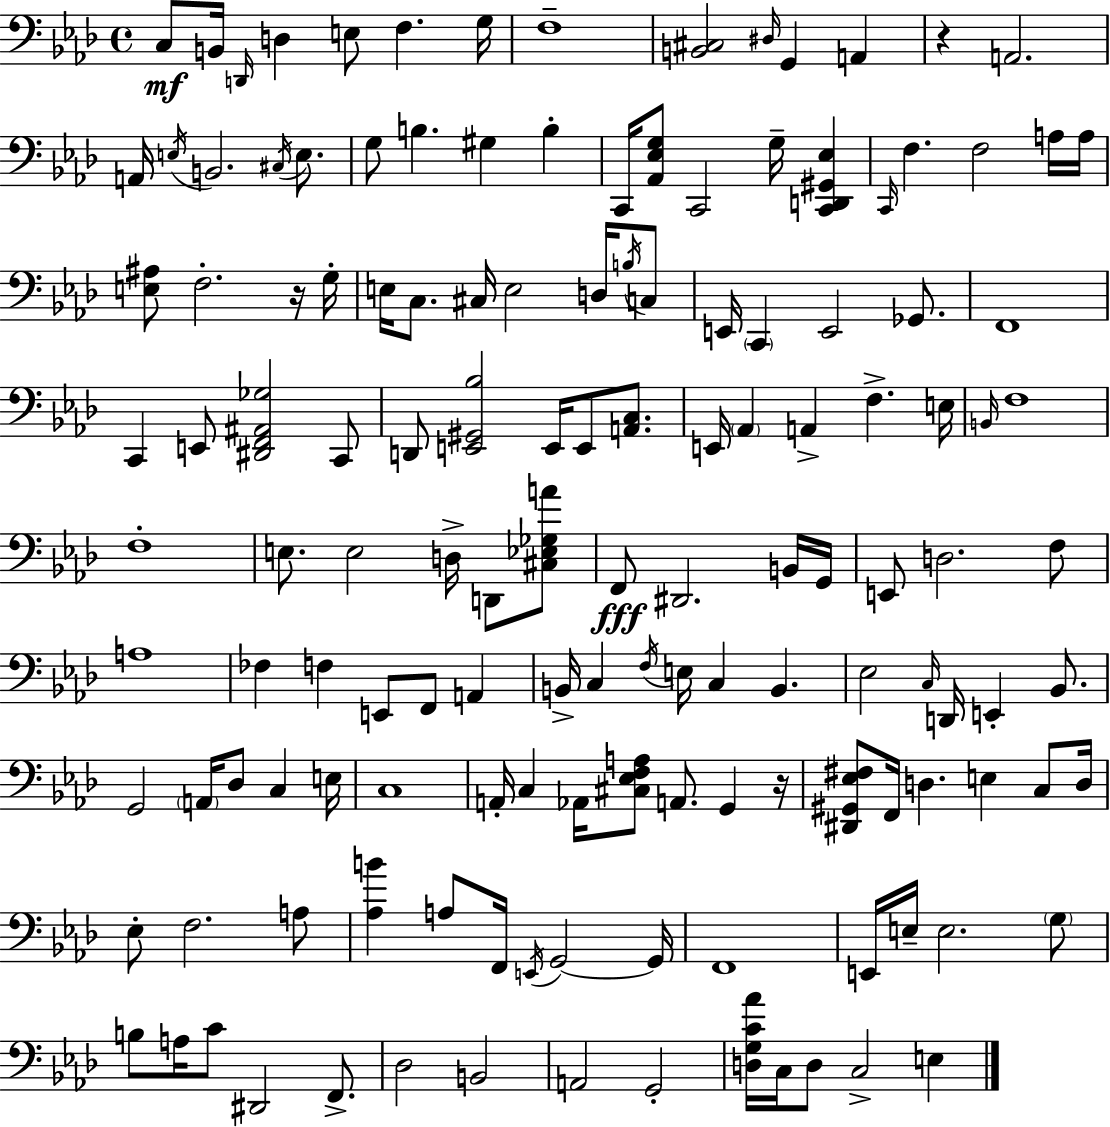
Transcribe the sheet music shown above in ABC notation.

X:1
T:
M:C
L:1/8
K:Ab clef=bass
!mf!C, =B,,/2 {=D,,/2} =D,2 =E, F,3 G,/2 | !tenuto!F,8 | [=B,,^C,]4 {^D,/2} G,,2 =A,,2 | z2 =A,,6 |
=A,,/2 {/=E,/2} =B,,6 {/^C,/2} =E,3/2 | G, =B,3 ^G,2 .=B,2 | C,,/2 [A,,E,G,] C,,4 !tenuto!G,/2 [C,,=D,,^G,,E,]2 | {C,,/2} F,3 F,4 =A,/2 =A,/2 |
[=E,^A,] .F,6 z/2 .G,/2 | =E,/2 C,3/2 ^C,/2 =E,4 =D,/2 {/=B,/2} =C, | =E,,/2 C,,2 =E,,4 _G,,3/2 | F,,8 |
C,,2 =E,, [^D,,F,,^A,,_G,]4 C,, | =D,, [=E,,^G,,B,]4 =E,,/2 =E,, [=A,,C,]3/2 | =E,,/2 A,,2 !accent!=A,,2 !accent!F,3 =E,/2 | {=B,,/2} F,8 |
.F,8 | =E,3/2 =E,4 !accent!=D,/2 =D,, [^C,_E,_G,=A] | !fff!F,, ^D,,6 =B,,/2 G,,/2 | =E,, =D,6 F, |
=A,8 | _F,2 =F,2 =E,, =F,, =A,,2 | !accent!=B,,/2 C,2 {/F,/2} =E,/2 C,2 =B,,3 | E,4 {C,/2} =D,,/2 .=E,,2 B,,3/2 |
G,,4 =A,,/2 D, C,2 =E,/2 | C,8 | .=A,,/2 C,2 _A,,/2 [^C,E,F,=A,] =A,,3/2 G,,2 z/2 | [^D,,^G,,E,^F,] =F,,/2 =D,3 =E,2 C, =D,/2 |
.E, F,6 =A, | [A,=B]2 =A, F,,/2 {/=E,,/2} G,,4- G,,/2 | F,,8 | =E,,/2 !tenuto!=E,/2 =E,6 G, |
=B, =A,/2 C ^D,,4 !accent!F,,3/2 | D,4 =B,,4 | =A,,4 .G,,4 | [=D,G,CA]/2 C,/2 =D, !accent!C,4 =E,2 |]